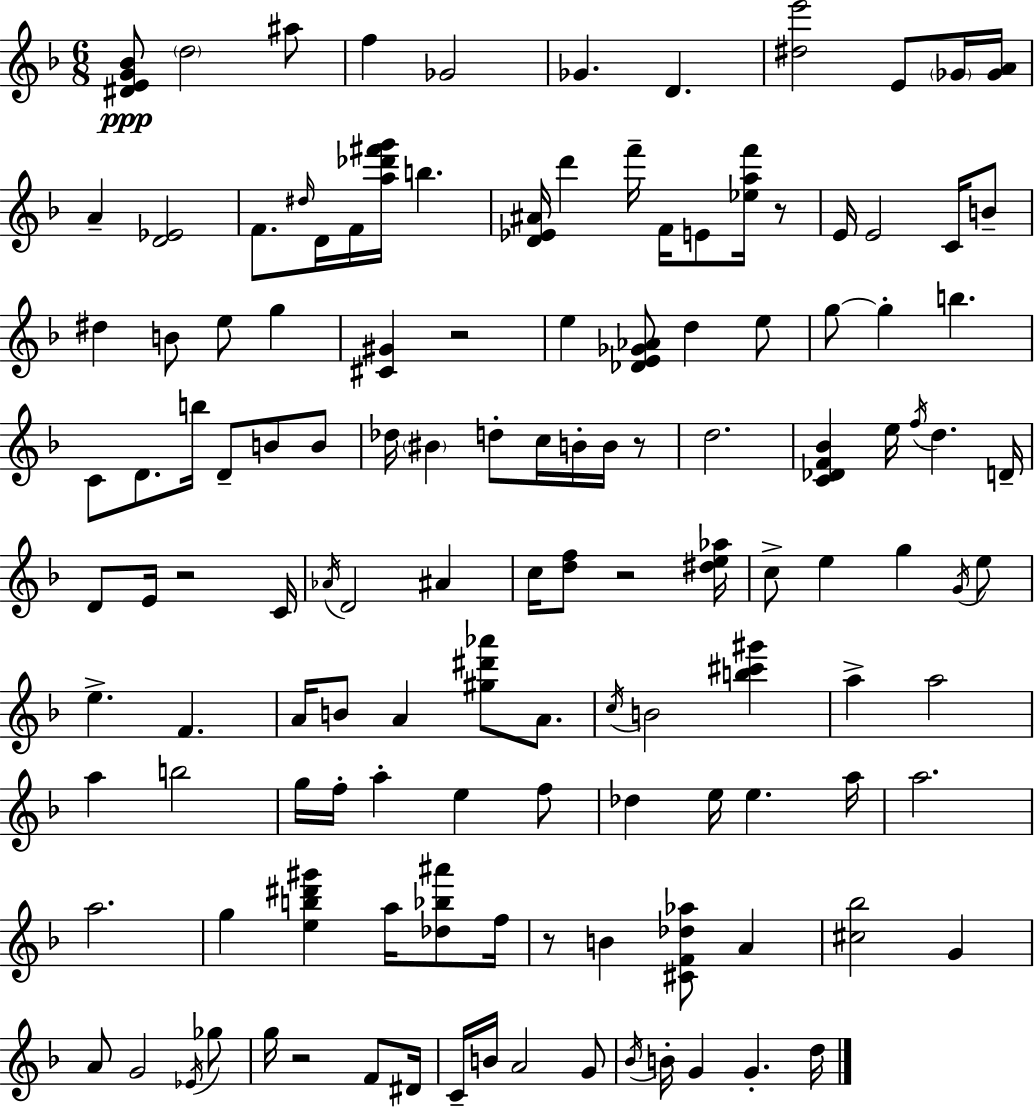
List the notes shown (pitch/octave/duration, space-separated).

[D#4,E4,G4,Bb4]/e D5/h A#5/e F5/q Gb4/h Gb4/q. D4/q. [D#5,E6]/h E4/e Gb4/s [Gb4,A4]/s A4/q [D4,Eb4]/h F4/e. {D#5/s} D4/s F4/s [A5,Db6,F#6,G6]/s B5/q. [D4,Eb4,A#4]/s D6/q F6/s F4/s E4/e [Eb5,A5,F6]/s R/e E4/s E4/h C4/s B4/e D#5/q B4/e E5/e G5/q [C#4,G#4]/q R/h E5/q [Db4,E4,Gb4,Ab4]/e D5/q E5/e G5/e G5/q B5/q. C4/e D4/e. B5/s D4/e B4/e B4/e Db5/s B#4/q D5/e C5/s B4/s B4/s R/e D5/h. [C4,Db4,F4,Bb4]/q E5/s {F5/s} D5/q. D4/s D4/e E4/s R/h C4/s {Ab4/s} D4/h A#4/q C5/s [D5,F5]/e R/h [D#5,E5,Ab5]/s C5/e E5/q G5/q {G4/s} E5/e E5/q. F4/q. A4/s B4/e A4/q [G#5,D#6,Ab6]/e A4/e. {C5/s} B4/h [B5,C#6,G#6]/q A5/q A5/h A5/q B5/h G5/s F5/s A5/q E5/q F5/e Db5/q E5/s E5/q. A5/s A5/h. A5/h. G5/q [E5,B5,D#6,G#6]/q A5/s [Db5,Bb5,A#6]/e F5/s R/e B4/q [C#4,F4,Db5,Ab5]/e A4/q [C#5,Bb5]/h G4/q A4/e G4/h {Eb4/s} Gb5/e G5/s R/h F4/e D#4/s C4/s B4/s A4/h G4/e {Bb4/s} B4/s G4/q G4/q. D5/s